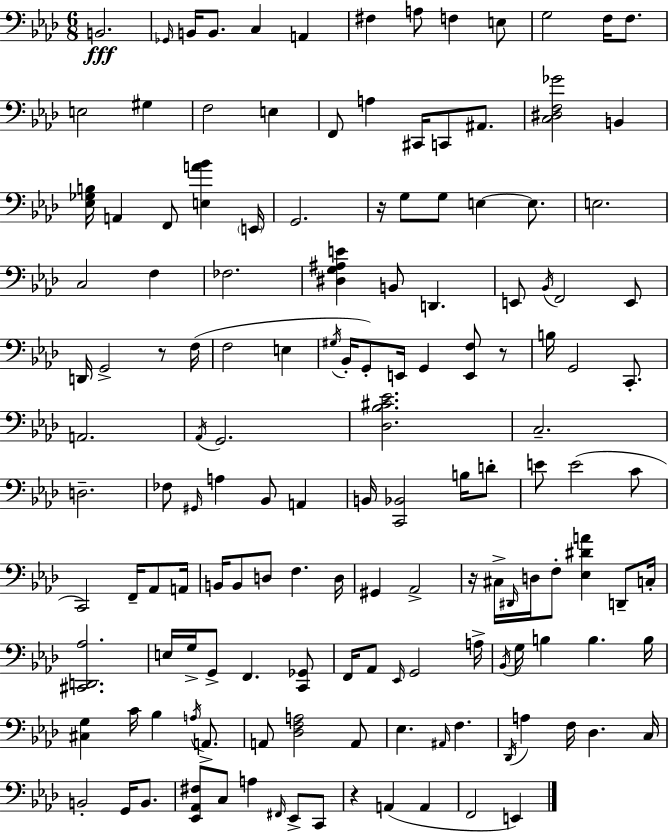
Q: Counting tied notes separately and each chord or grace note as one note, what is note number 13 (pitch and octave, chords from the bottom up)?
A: F3